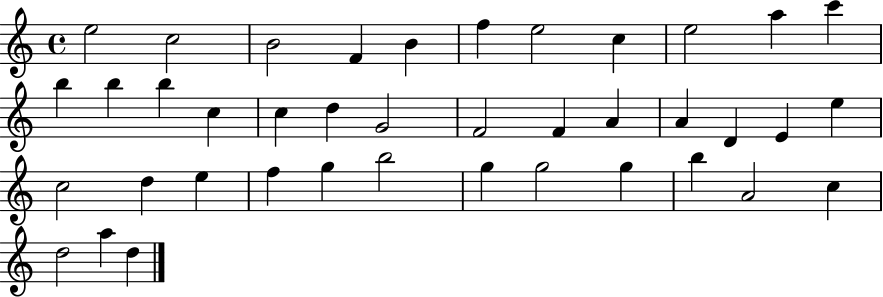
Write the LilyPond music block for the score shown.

{
  \clef treble
  \time 4/4
  \defaultTimeSignature
  \key c \major
  e''2 c''2 | b'2 f'4 b'4 | f''4 e''2 c''4 | e''2 a''4 c'''4 | \break b''4 b''4 b''4 c''4 | c''4 d''4 g'2 | f'2 f'4 a'4 | a'4 d'4 e'4 e''4 | \break c''2 d''4 e''4 | f''4 g''4 b''2 | g''4 g''2 g''4 | b''4 a'2 c''4 | \break d''2 a''4 d''4 | \bar "|."
}